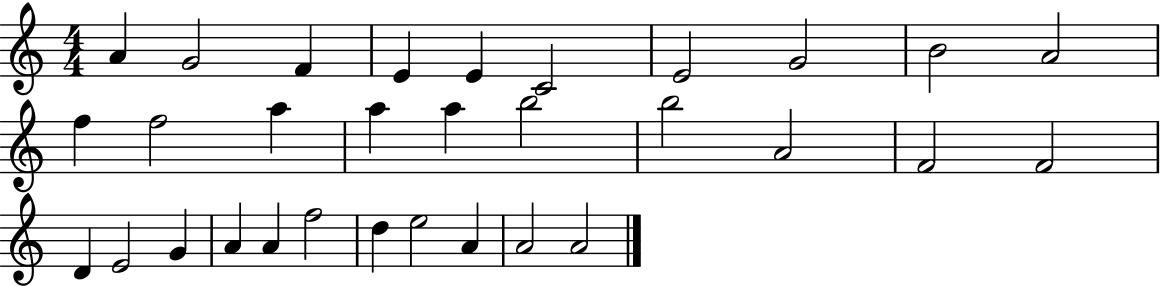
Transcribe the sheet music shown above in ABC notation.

X:1
T:
M:4/4
L:1/8
K:C
A2 G4 F2 | E2 E2 C4 | E4 G4 | B4 A4 |
f2 f4 a2 | a2 a2 b4 | b4 A4 | F4 F4 |
D2 E4 G2 | A2 A2 f4 | d2 e4 A2 | A4 A4 |]